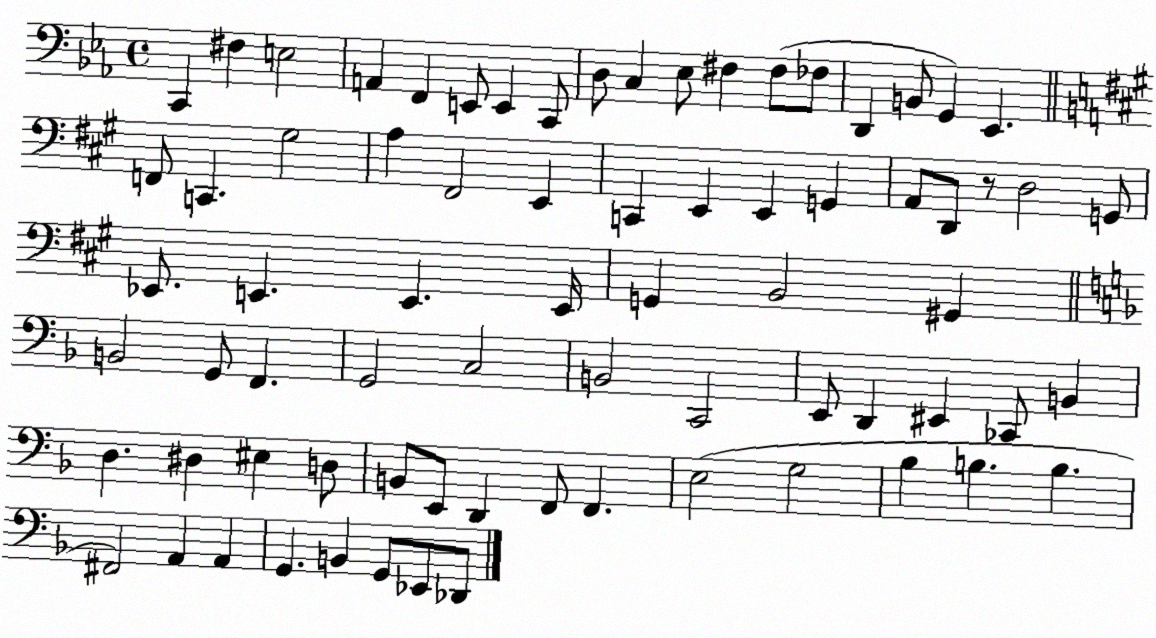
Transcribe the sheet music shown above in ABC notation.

X:1
T:
M:C
L:1/8
K:Eb clef=bass
C,,2 ^F,2 =E,4 | =A,,2 F,,2 =E,, =E,,2 C,, | D, C,2 E, ^F,2 (^F, _F, | D,,2 =B,, G,,2) E,,3 ||
K:A clef=bass
=F,, =C,,3 G,4 | A,2 F,,4 E,,2 | =C,,2 E,,2 E,,2 =G,,2 | A,, D,, z D,4 =G,, |
_E,,3/2 =E,,3 =E,,3 =E,,/2 | =G,,2 B,,4 ^G,,2 ||
K:F clef=bass
=B,,4 G,, F,,3 | G,,4 C,4 | =B,,4 C,,4 | E,, D,,2 ^E,,2 _C,, =B,,2 |
D,3 ^D,2 ^E,2 =D, | =B,, E,, D,,2 F,, F,,3 | (E,4 G,4 | B,2 =B,3 =B,3 |
^F,,4) A,,2 A,,2 | G,,3 =B,,2 G,, _E,, _D,, |]